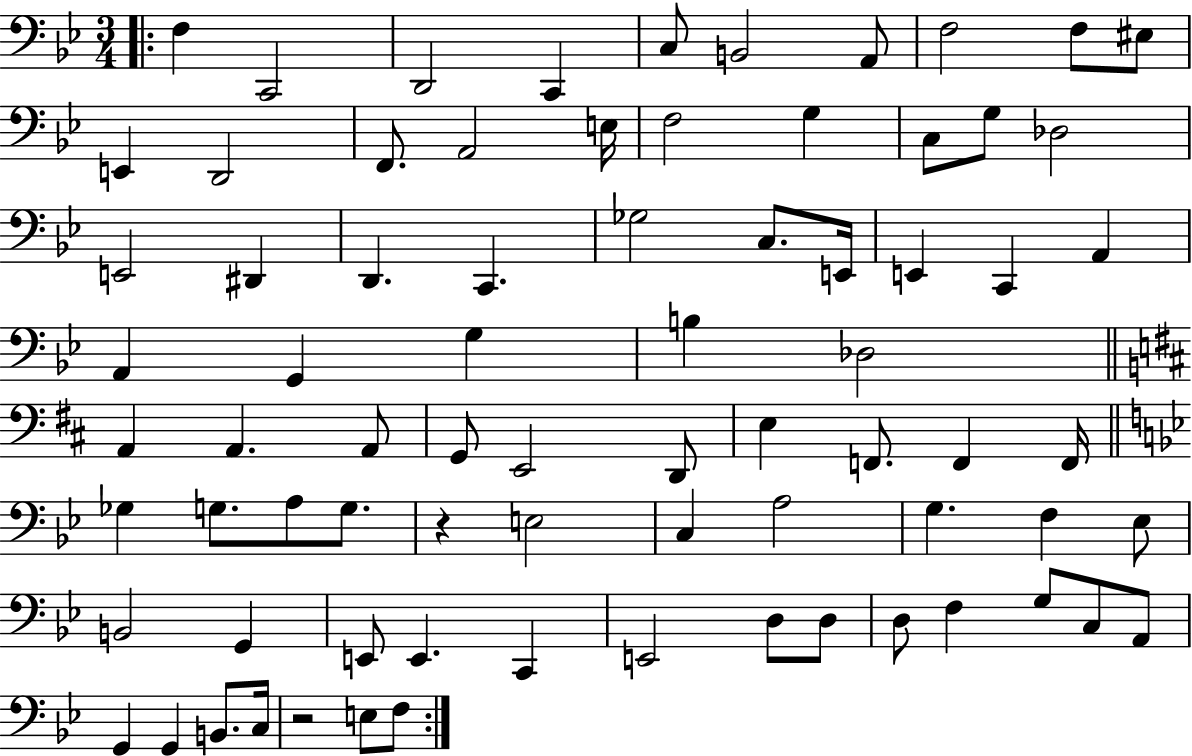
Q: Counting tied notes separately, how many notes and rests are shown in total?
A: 76